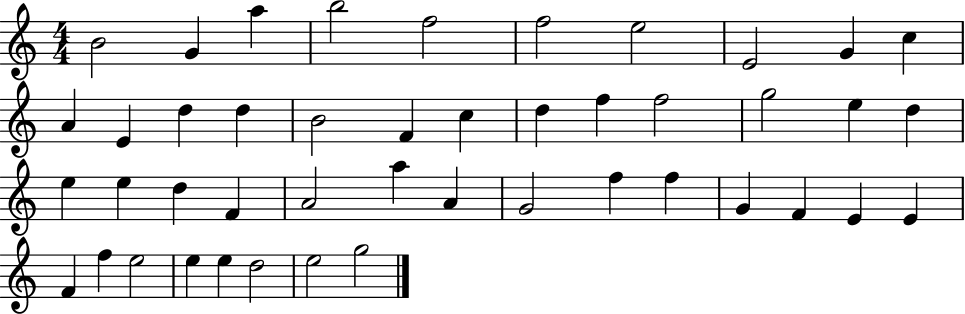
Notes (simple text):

B4/h G4/q A5/q B5/h F5/h F5/h E5/h E4/h G4/q C5/q A4/q E4/q D5/q D5/q B4/h F4/q C5/q D5/q F5/q F5/h G5/h E5/q D5/q E5/q E5/q D5/q F4/q A4/h A5/q A4/q G4/h F5/q F5/q G4/q F4/q E4/q E4/q F4/q F5/q E5/h E5/q E5/q D5/h E5/h G5/h